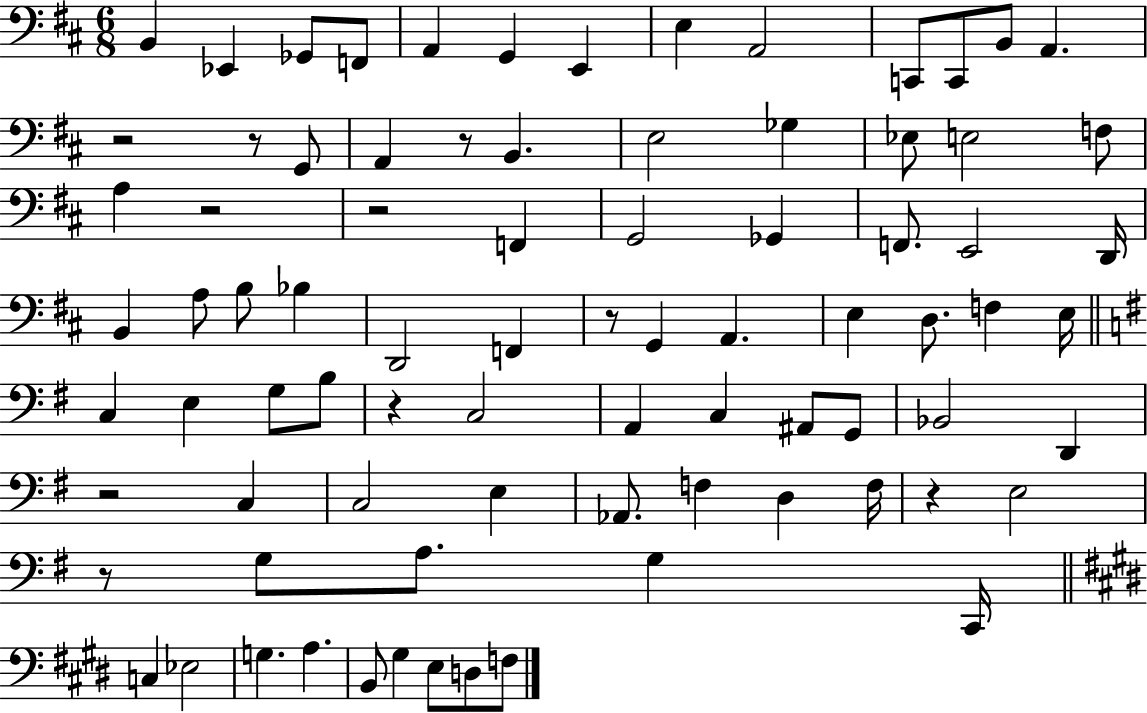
{
  \clef bass
  \numericTimeSignature
  \time 6/8
  \key d \major
  b,4 ees,4 ges,8 f,8 | a,4 g,4 e,4 | e4 a,2 | c,8 c,8 b,8 a,4. | \break r2 r8 g,8 | a,4 r8 b,4. | e2 ges4 | ees8 e2 f8 | \break a4 r2 | r2 f,4 | g,2 ges,4 | f,8. e,2 d,16 | \break b,4 a8 b8 bes4 | d,2 f,4 | r8 g,4 a,4. | e4 d8. f4 e16 | \break \bar "||" \break \key g \major c4 e4 g8 b8 | r4 c2 | a,4 c4 ais,8 g,8 | bes,2 d,4 | \break r2 c4 | c2 e4 | aes,8. f4 d4 f16 | r4 e2 | \break r8 g8 a8. g4 c,16 | \bar "||" \break \key e \major c4 ees2 | g4. a4. | b,8 gis4 e8 d8 f8 | \bar "|."
}